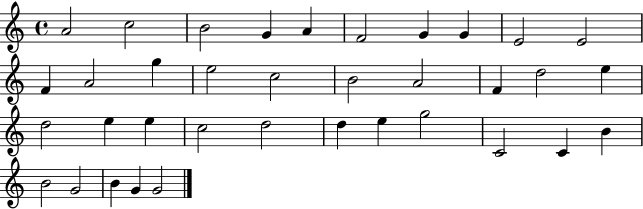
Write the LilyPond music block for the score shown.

{
  \clef treble
  \time 4/4
  \defaultTimeSignature
  \key c \major
  a'2 c''2 | b'2 g'4 a'4 | f'2 g'4 g'4 | e'2 e'2 | \break f'4 a'2 g''4 | e''2 c''2 | b'2 a'2 | f'4 d''2 e''4 | \break d''2 e''4 e''4 | c''2 d''2 | d''4 e''4 g''2 | c'2 c'4 b'4 | \break b'2 g'2 | b'4 g'4 g'2 | \bar "|."
}